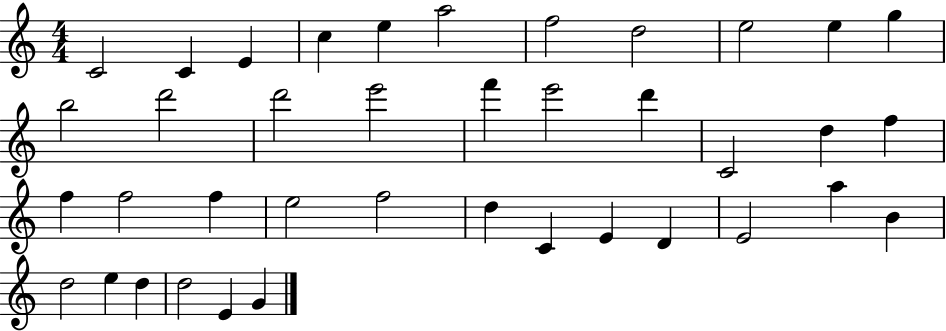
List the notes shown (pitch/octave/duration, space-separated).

C4/h C4/q E4/q C5/q E5/q A5/h F5/h D5/h E5/h E5/q G5/q B5/h D6/h D6/h E6/h F6/q E6/h D6/q C4/h D5/q F5/q F5/q F5/h F5/q E5/h F5/h D5/q C4/q E4/q D4/q E4/h A5/q B4/q D5/h E5/q D5/q D5/h E4/q G4/q